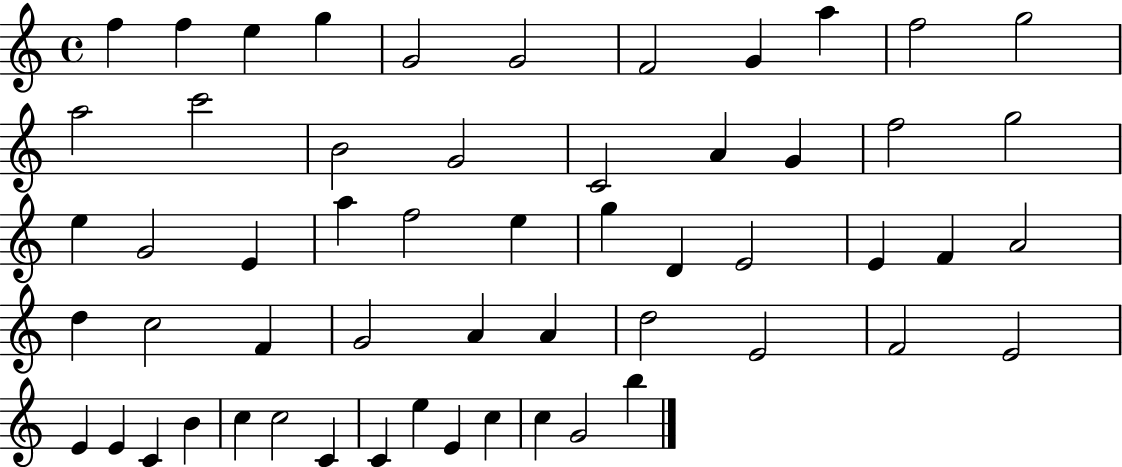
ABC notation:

X:1
T:
M:C
L:1/8
K:C
f2 f2 e2 g2 | G4 G4 | F4 G2 a2 | f4 g4 |
a4 c'4 | B4 G4 | C4 A2 G2 | f4 g4 |
e2 G4 E2 | a2 f4 e2 | g2 D2 E4 | E2 F2 A4 |
d2 c4 F2 | G4 A2 A2 | d4 E4 | F4 E4 |
E2 E2 C2 B2 | c2 c4 C2 | C2 e2 E2 c2 | c2 G4 b2 |]